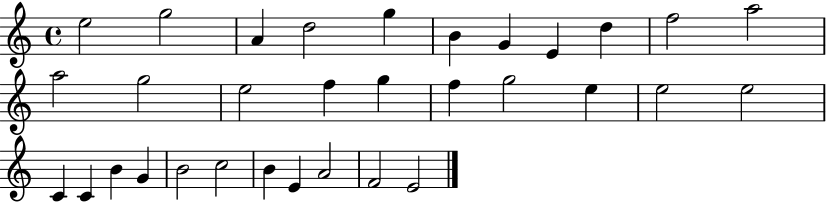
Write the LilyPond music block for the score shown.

{
  \clef treble
  \time 4/4
  \defaultTimeSignature
  \key c \major
  e''2 g''2 | a'4 d''2 g''4 | b'4 g'4 e'4 d''4 | f''2 a''2 | \break a''2 g''2 | e''2 f''4 g''4 | f''4 g''2 e''4 | e''2 e''2 | \break c'4 c'4 b'4 g'4 | b'2 c''2 | b'4 e'4 a'2 | f'2 e'2 | \break \bar "|."
}